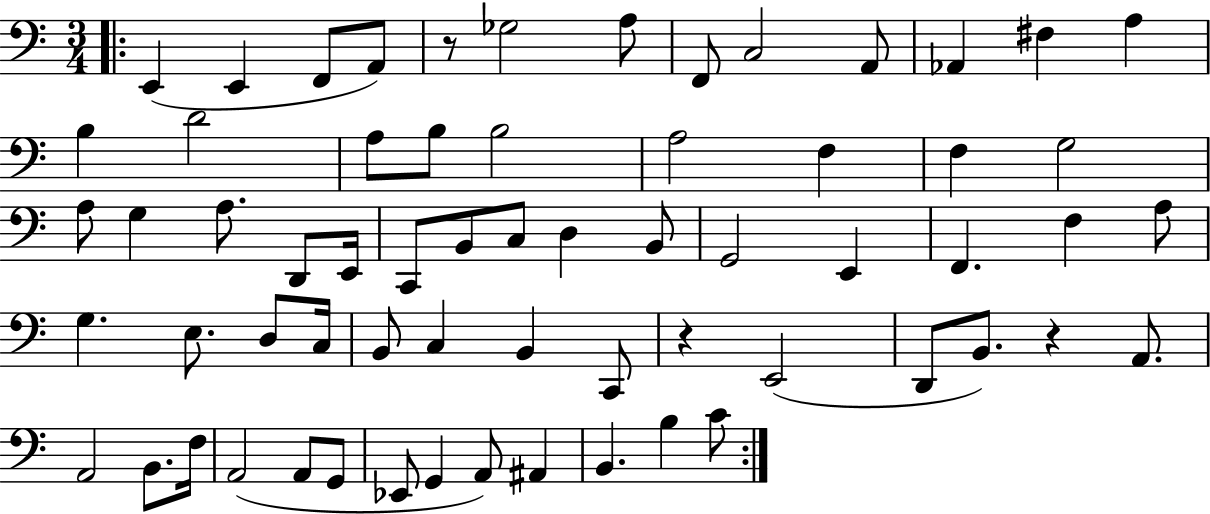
E2/q E2/q F2/e A2/e R/e Gb3/h A3/e F2/e C3/h A2/e Ab2/q F#3/q A3/q B3/q D4/h A3/e B3/e B3/h A3/h F3/q F3/q G3/h A3/e G3/q A3/e. D2/e E2/s C2/e B2/e C3/e D3/q B2/e G2/h E2/q F2/q. F3/q A3/e G3/q. E3/e. D3/e C3/s B2/e C3/q B2/q C2/e R/q E2/h D2/e B2/e. R/q A2/e. A2/h B2/e. F3/s A2/h A2/e G2/e Eb2/e G2/q A2/e A#2/q B2/q. B3/q C4/e